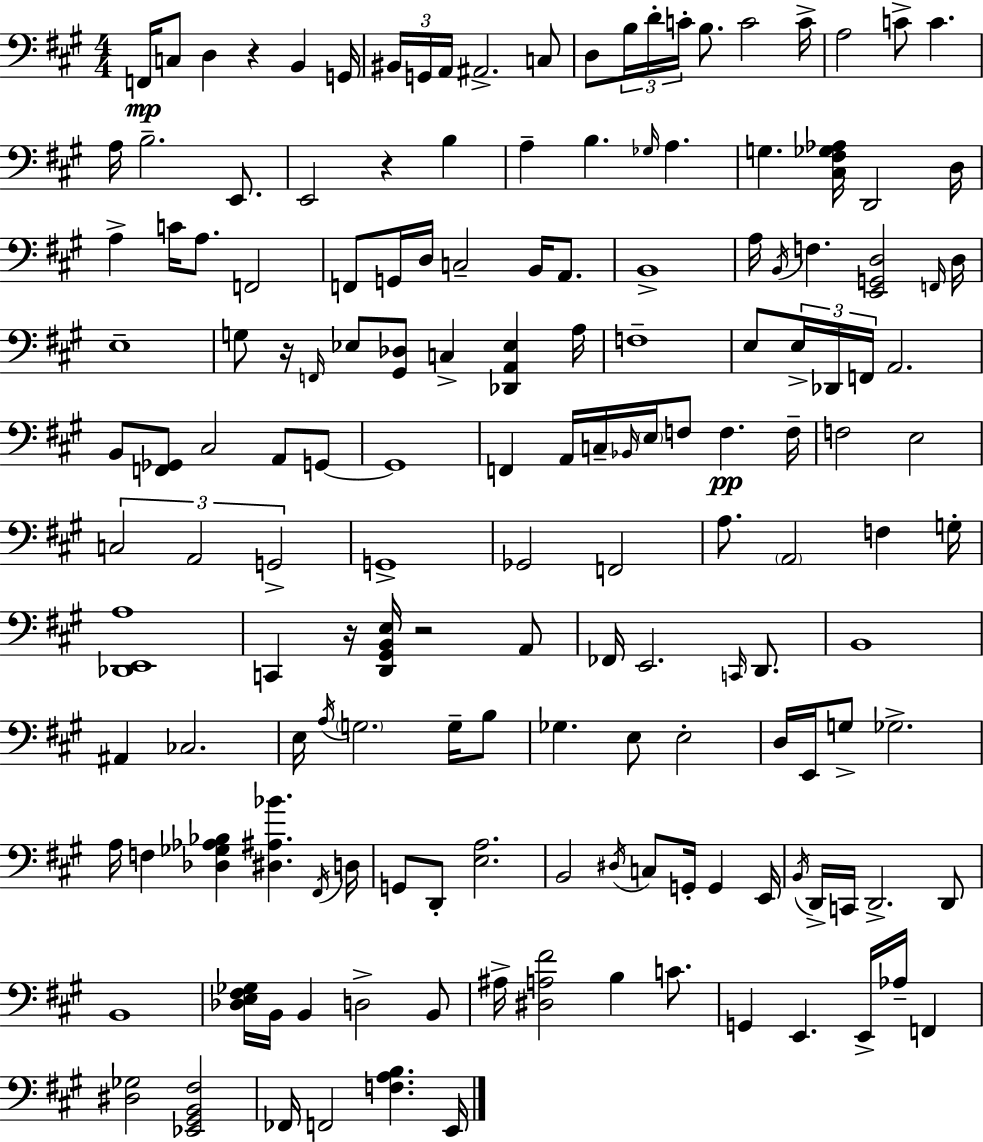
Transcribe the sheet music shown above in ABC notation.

X:1
T:
M:4/4
L:1/8
K:A clef=bass
!mp!=F,,/2 =C, D,2 z2 B,,2 =G,,/2 | (3^B,,/2 =G,,/2 A,,/2 !accent!^A,,6 =C, | D, (3B,/2 .D/2 .=C/2 B,3/2 =C4 !accent!=C/2 | A,4 !accent!=C =C3 |
A,/2 !tenuto!B,6 E,,3/2 | E,,4 z2 B,2 | !tenuto!A,2 B,3 {_G,/2} A,3 | =G,3 [C,F,_G,_A,]/2 D,,4 D,/2 |
!accent!A,2 =C/2 A,3/2 =F,,4 | =F,, =G,,/2 D,/2 !tenuto!=C,4 B,,/2 A,,3/2 | !accent!B,,8 | A,/2 {/B,,/2} =F,3 [E,,=G,,D,]4 {=F,,/2} D,/2 |
!tenuto!E,8 | =G, z/2 {=F,,/2} _E, [^G,,_D,] !accent!=C,2 [_D,,A,,_E,]2 A,/2 | !tenuto!=F,8 | E, (3!accent!E,/2 _D,,/2 =F,,/2 A,,6 |
B,, [=F,,_G,,] C,4 A,, =G,,- | =G,,8 | =F,,2 A,,/2 !tenuto!=C,/2 {_B,,/2} E,/2 =F, !pp!=F,3 !tenuto!=F,/2 | =F,4 E,4 |
(3=C,4 A,,4 !accent!=G,,4 | !accent!=G,,8 | _G,,4 =F,,4 | A,3/2 A,,4 =F,2 .=G,/2 |
[_D,,E,,A,]8 | =C,,2 z/2 [D,,G,,B,,E,]/2 z4 A,, | _F,,/2 E,,6 {=C,,/2} D,,3/2 | B,,8 |
^A,,2 _C,6 | E,/2 {/A,/2} =G,6 !tenuto!=G,/2 B, | _G,3 E, .E,4 | D,/2 E,,/2 !accent!=G, !accent!_G,6 |
A,/2 =F,2 [_D,_G,_A,_B,]2 [^D,^A,_B]3 {/^F,,/2} =D,/2 | =G,, .D,, [E,A,]6 | B,,4 {/^D,/2} =C, .=G,,/2 =G,,2 E,,/2 | {/B,,/2} !accent!D,,/2 =C,,/2 !accent!D,,6 D,, |
B,,8 | [_D,E,F,_G,]/2 B,,/2 B,,2 !accent!=D,4 B,, | !accent!^A,/2 [^D,=A,F]4 B,2 =C3/2 | =G,,2 E,,3 !accent!E,,/2 !tenuto!_A,/2 =F,,2 |
[^D,_G,]4 [_E,,^G,,B,,F,]4 | _F,,/2 =F,,4 [=F,A,B,]3 E,,/2 |]